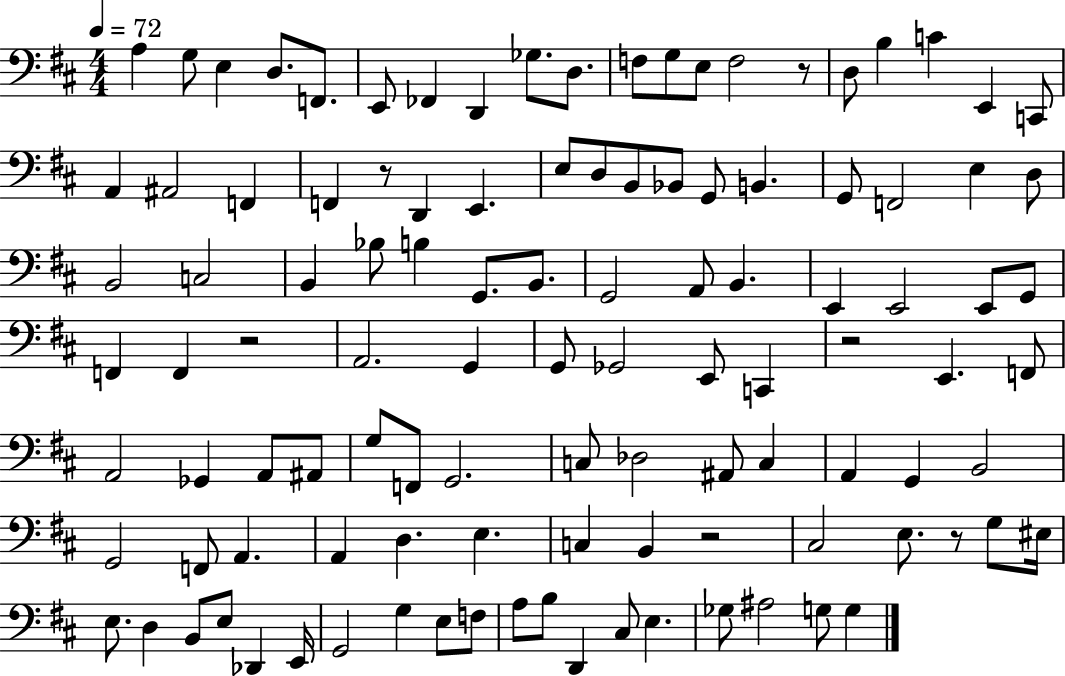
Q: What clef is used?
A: bass